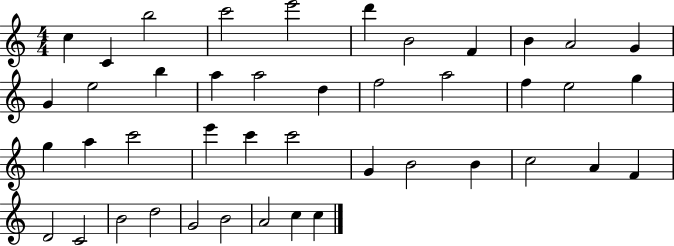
{
  \clef treble
  \numericTimeSignature
  \time 4/4
  \key c \major
  c''4 c'4 b''2 | c'''2 e'''2 | d'''4 b'2 f'4 | b'4 a'2 g'4 | \break g'4 e''2 b''4 | a''4 a''2 d''4 | f''2 a''2 | f''4 e''2 g''4 | \break g''4 a''4 c'''2 | e'''4 c'''4 c'''2 | g'4 b'2 b'4 | c''2 a'4 f'4 | \break d'2 c'2 | b'2 d''2 | g'2 b'2 | a'2 c''4 c''4 | \break \bar "|."
}